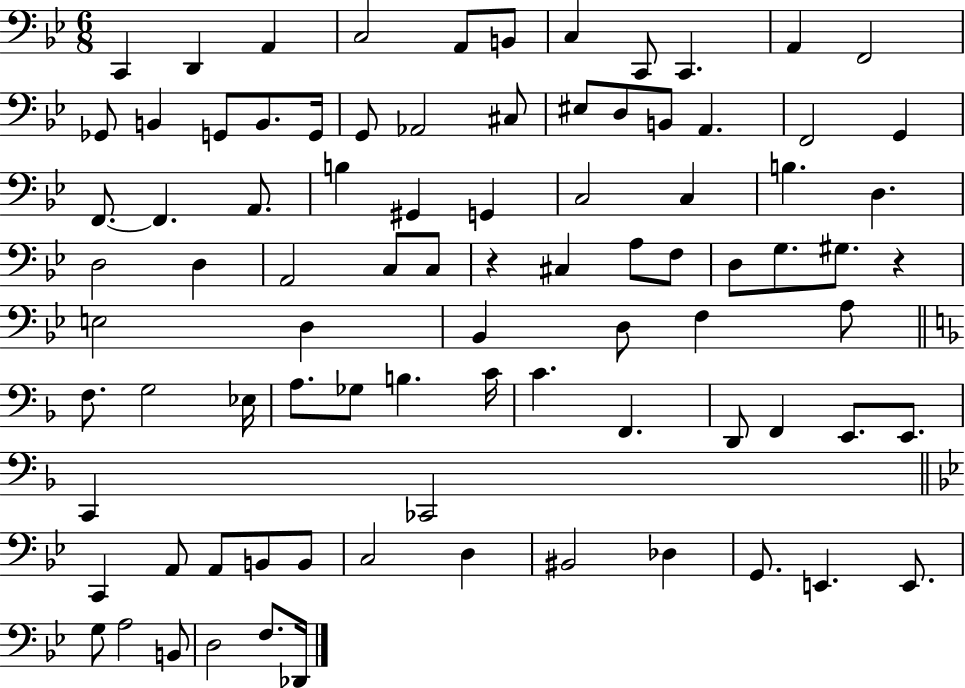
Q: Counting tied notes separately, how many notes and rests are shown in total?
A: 87